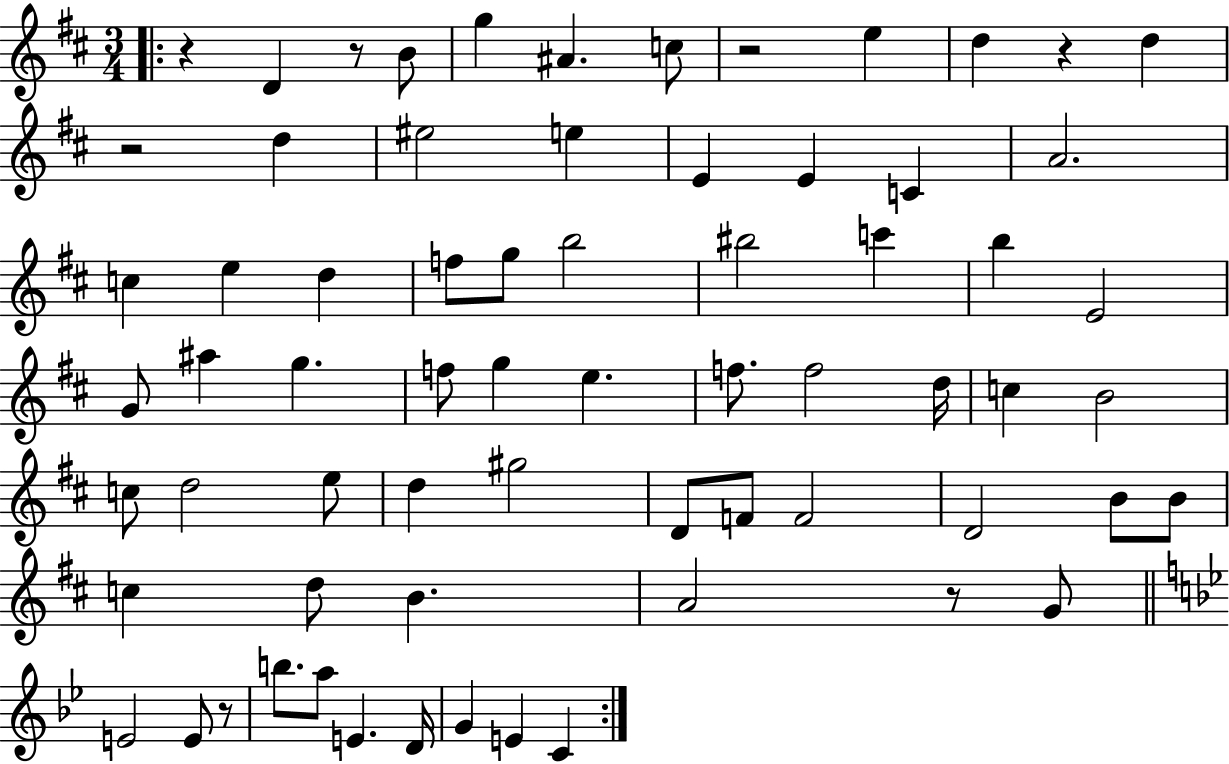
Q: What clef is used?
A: treble